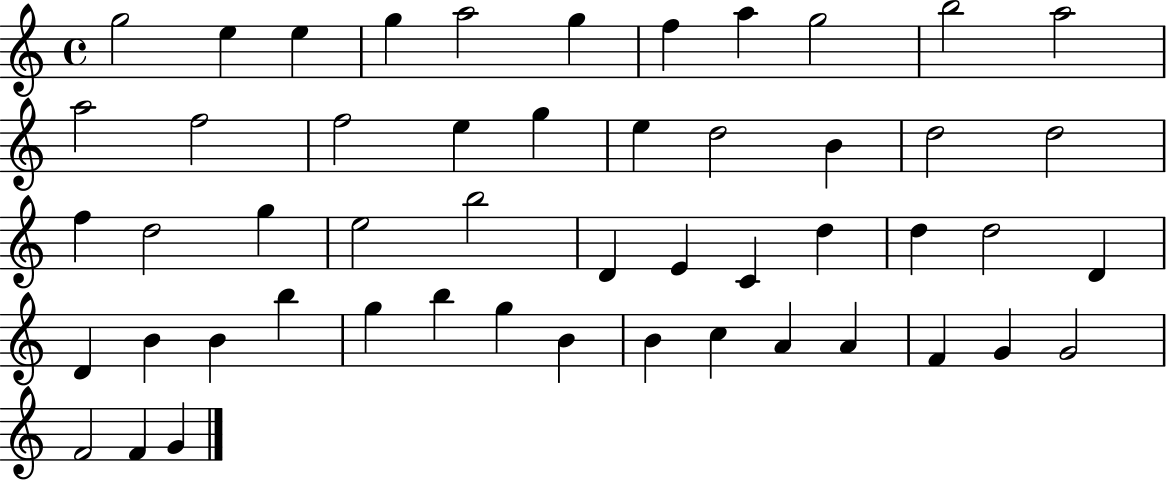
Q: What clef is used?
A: treble